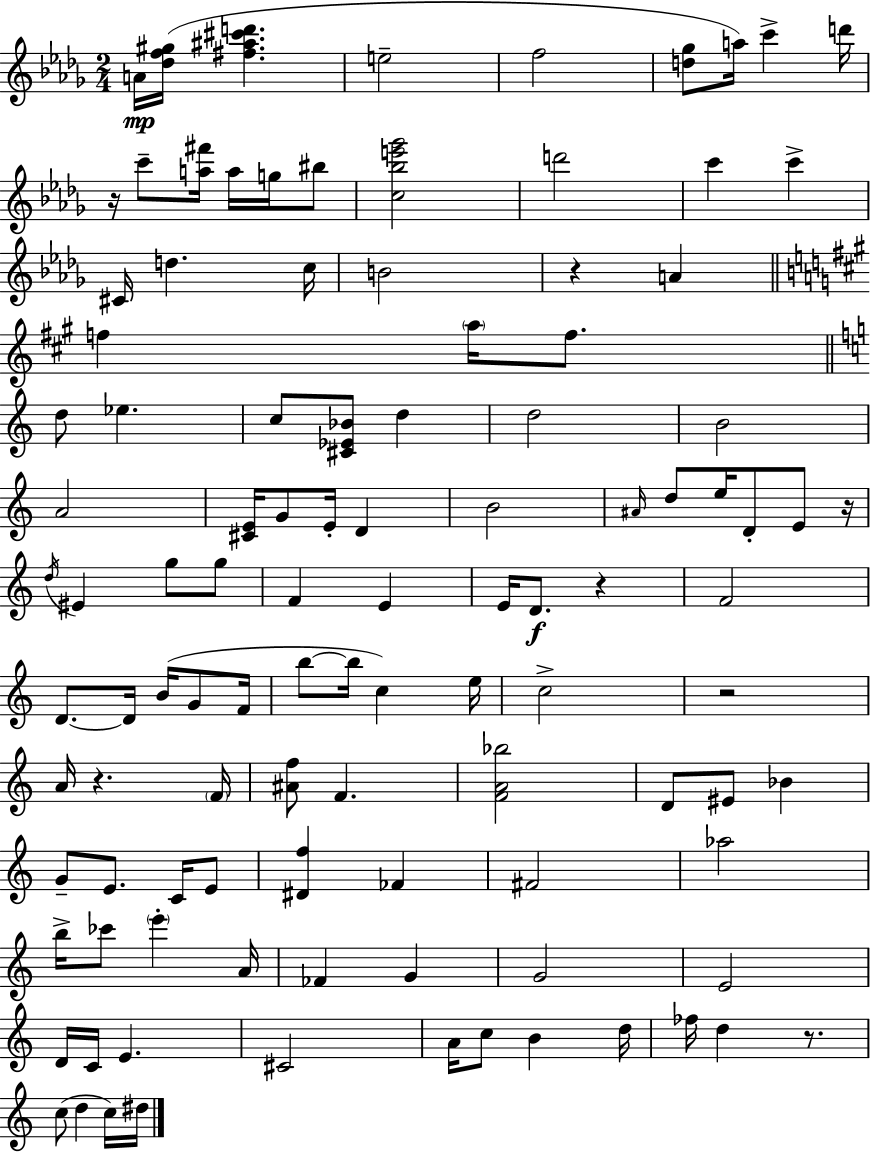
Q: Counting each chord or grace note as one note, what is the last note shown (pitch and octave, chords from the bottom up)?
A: D#5